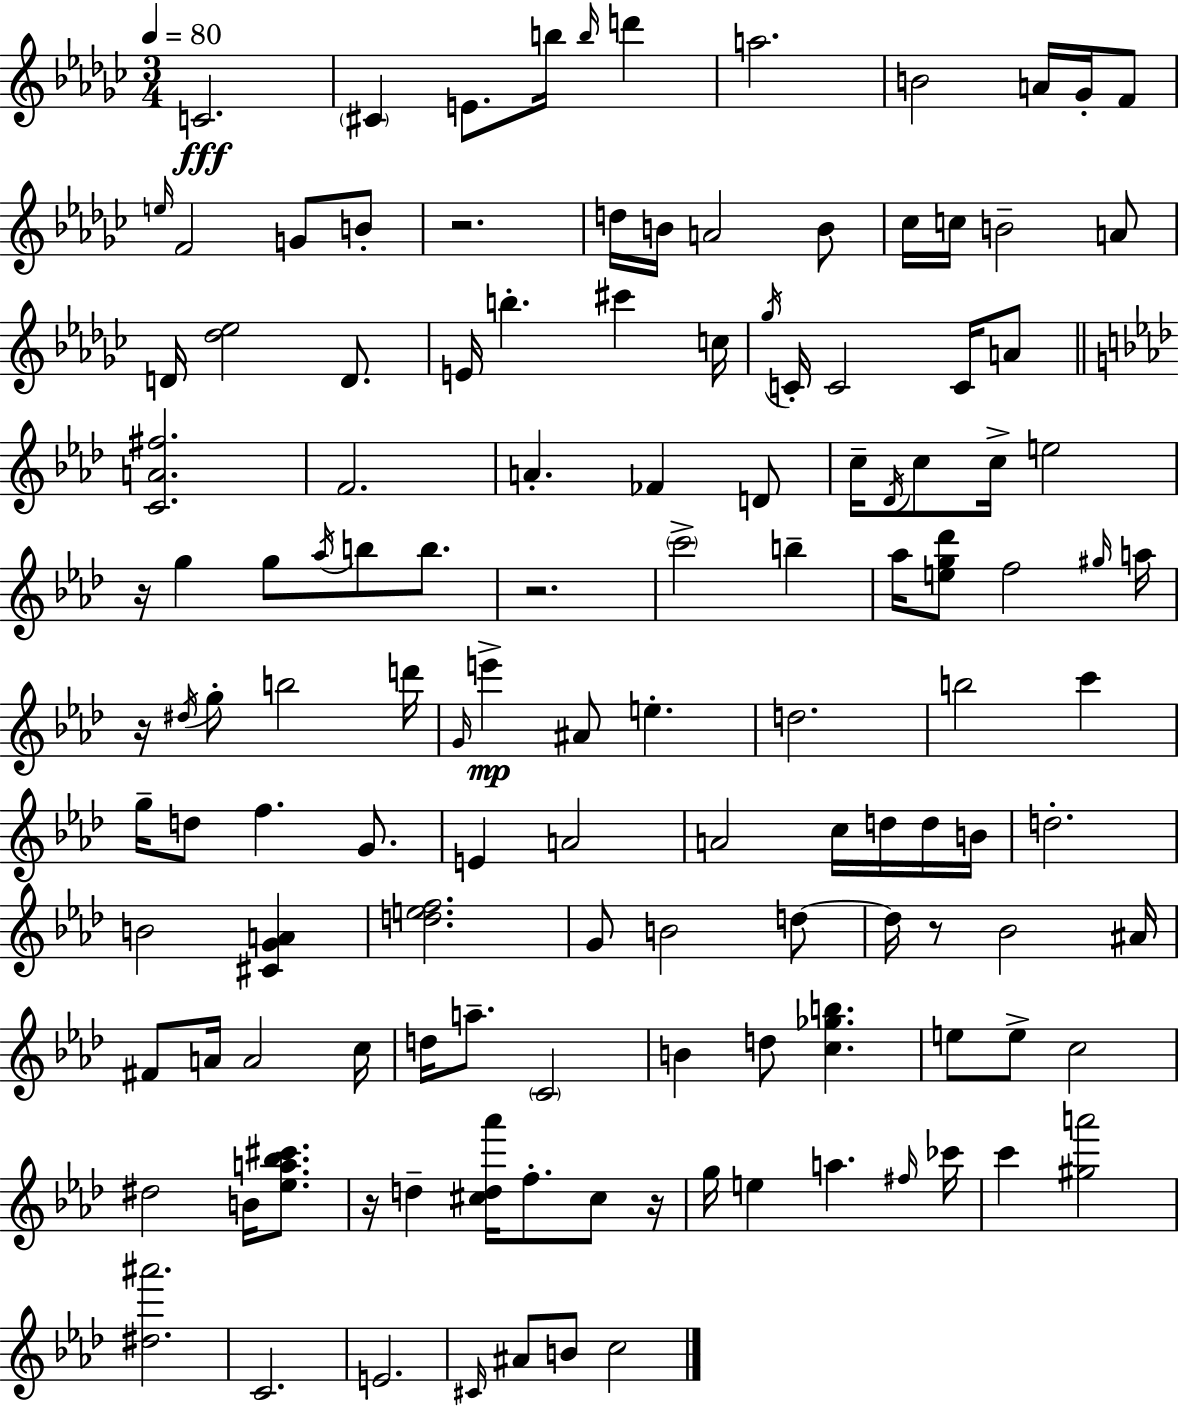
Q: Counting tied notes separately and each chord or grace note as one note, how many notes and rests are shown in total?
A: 130